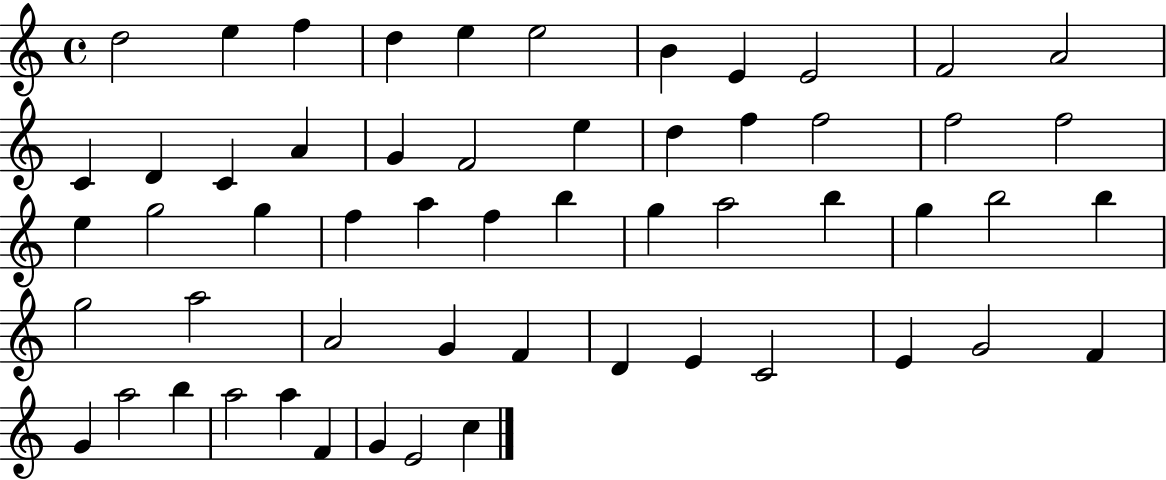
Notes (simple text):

D5/h E5/q F5/q D5/q E5/q E5/h B4/q E4/q E4/h F4/h A4/h C4/q D4/q C4/q A4/q G4/q F4/h E5/q D5/q F5/q F5/h F5/h F5/h E5/q G5/h G5/q F5/q A5/q F5/q B5/q G5/q A5/h B5/q G5/q B5/h B5/q G5/h A5/h A4/h G4/q F4/q D4/q E4/q C4/h E4/q G4/h F4/q G4/q A5/h B5/q A5/h A5/q F4/q G4/q E4/h C5/q